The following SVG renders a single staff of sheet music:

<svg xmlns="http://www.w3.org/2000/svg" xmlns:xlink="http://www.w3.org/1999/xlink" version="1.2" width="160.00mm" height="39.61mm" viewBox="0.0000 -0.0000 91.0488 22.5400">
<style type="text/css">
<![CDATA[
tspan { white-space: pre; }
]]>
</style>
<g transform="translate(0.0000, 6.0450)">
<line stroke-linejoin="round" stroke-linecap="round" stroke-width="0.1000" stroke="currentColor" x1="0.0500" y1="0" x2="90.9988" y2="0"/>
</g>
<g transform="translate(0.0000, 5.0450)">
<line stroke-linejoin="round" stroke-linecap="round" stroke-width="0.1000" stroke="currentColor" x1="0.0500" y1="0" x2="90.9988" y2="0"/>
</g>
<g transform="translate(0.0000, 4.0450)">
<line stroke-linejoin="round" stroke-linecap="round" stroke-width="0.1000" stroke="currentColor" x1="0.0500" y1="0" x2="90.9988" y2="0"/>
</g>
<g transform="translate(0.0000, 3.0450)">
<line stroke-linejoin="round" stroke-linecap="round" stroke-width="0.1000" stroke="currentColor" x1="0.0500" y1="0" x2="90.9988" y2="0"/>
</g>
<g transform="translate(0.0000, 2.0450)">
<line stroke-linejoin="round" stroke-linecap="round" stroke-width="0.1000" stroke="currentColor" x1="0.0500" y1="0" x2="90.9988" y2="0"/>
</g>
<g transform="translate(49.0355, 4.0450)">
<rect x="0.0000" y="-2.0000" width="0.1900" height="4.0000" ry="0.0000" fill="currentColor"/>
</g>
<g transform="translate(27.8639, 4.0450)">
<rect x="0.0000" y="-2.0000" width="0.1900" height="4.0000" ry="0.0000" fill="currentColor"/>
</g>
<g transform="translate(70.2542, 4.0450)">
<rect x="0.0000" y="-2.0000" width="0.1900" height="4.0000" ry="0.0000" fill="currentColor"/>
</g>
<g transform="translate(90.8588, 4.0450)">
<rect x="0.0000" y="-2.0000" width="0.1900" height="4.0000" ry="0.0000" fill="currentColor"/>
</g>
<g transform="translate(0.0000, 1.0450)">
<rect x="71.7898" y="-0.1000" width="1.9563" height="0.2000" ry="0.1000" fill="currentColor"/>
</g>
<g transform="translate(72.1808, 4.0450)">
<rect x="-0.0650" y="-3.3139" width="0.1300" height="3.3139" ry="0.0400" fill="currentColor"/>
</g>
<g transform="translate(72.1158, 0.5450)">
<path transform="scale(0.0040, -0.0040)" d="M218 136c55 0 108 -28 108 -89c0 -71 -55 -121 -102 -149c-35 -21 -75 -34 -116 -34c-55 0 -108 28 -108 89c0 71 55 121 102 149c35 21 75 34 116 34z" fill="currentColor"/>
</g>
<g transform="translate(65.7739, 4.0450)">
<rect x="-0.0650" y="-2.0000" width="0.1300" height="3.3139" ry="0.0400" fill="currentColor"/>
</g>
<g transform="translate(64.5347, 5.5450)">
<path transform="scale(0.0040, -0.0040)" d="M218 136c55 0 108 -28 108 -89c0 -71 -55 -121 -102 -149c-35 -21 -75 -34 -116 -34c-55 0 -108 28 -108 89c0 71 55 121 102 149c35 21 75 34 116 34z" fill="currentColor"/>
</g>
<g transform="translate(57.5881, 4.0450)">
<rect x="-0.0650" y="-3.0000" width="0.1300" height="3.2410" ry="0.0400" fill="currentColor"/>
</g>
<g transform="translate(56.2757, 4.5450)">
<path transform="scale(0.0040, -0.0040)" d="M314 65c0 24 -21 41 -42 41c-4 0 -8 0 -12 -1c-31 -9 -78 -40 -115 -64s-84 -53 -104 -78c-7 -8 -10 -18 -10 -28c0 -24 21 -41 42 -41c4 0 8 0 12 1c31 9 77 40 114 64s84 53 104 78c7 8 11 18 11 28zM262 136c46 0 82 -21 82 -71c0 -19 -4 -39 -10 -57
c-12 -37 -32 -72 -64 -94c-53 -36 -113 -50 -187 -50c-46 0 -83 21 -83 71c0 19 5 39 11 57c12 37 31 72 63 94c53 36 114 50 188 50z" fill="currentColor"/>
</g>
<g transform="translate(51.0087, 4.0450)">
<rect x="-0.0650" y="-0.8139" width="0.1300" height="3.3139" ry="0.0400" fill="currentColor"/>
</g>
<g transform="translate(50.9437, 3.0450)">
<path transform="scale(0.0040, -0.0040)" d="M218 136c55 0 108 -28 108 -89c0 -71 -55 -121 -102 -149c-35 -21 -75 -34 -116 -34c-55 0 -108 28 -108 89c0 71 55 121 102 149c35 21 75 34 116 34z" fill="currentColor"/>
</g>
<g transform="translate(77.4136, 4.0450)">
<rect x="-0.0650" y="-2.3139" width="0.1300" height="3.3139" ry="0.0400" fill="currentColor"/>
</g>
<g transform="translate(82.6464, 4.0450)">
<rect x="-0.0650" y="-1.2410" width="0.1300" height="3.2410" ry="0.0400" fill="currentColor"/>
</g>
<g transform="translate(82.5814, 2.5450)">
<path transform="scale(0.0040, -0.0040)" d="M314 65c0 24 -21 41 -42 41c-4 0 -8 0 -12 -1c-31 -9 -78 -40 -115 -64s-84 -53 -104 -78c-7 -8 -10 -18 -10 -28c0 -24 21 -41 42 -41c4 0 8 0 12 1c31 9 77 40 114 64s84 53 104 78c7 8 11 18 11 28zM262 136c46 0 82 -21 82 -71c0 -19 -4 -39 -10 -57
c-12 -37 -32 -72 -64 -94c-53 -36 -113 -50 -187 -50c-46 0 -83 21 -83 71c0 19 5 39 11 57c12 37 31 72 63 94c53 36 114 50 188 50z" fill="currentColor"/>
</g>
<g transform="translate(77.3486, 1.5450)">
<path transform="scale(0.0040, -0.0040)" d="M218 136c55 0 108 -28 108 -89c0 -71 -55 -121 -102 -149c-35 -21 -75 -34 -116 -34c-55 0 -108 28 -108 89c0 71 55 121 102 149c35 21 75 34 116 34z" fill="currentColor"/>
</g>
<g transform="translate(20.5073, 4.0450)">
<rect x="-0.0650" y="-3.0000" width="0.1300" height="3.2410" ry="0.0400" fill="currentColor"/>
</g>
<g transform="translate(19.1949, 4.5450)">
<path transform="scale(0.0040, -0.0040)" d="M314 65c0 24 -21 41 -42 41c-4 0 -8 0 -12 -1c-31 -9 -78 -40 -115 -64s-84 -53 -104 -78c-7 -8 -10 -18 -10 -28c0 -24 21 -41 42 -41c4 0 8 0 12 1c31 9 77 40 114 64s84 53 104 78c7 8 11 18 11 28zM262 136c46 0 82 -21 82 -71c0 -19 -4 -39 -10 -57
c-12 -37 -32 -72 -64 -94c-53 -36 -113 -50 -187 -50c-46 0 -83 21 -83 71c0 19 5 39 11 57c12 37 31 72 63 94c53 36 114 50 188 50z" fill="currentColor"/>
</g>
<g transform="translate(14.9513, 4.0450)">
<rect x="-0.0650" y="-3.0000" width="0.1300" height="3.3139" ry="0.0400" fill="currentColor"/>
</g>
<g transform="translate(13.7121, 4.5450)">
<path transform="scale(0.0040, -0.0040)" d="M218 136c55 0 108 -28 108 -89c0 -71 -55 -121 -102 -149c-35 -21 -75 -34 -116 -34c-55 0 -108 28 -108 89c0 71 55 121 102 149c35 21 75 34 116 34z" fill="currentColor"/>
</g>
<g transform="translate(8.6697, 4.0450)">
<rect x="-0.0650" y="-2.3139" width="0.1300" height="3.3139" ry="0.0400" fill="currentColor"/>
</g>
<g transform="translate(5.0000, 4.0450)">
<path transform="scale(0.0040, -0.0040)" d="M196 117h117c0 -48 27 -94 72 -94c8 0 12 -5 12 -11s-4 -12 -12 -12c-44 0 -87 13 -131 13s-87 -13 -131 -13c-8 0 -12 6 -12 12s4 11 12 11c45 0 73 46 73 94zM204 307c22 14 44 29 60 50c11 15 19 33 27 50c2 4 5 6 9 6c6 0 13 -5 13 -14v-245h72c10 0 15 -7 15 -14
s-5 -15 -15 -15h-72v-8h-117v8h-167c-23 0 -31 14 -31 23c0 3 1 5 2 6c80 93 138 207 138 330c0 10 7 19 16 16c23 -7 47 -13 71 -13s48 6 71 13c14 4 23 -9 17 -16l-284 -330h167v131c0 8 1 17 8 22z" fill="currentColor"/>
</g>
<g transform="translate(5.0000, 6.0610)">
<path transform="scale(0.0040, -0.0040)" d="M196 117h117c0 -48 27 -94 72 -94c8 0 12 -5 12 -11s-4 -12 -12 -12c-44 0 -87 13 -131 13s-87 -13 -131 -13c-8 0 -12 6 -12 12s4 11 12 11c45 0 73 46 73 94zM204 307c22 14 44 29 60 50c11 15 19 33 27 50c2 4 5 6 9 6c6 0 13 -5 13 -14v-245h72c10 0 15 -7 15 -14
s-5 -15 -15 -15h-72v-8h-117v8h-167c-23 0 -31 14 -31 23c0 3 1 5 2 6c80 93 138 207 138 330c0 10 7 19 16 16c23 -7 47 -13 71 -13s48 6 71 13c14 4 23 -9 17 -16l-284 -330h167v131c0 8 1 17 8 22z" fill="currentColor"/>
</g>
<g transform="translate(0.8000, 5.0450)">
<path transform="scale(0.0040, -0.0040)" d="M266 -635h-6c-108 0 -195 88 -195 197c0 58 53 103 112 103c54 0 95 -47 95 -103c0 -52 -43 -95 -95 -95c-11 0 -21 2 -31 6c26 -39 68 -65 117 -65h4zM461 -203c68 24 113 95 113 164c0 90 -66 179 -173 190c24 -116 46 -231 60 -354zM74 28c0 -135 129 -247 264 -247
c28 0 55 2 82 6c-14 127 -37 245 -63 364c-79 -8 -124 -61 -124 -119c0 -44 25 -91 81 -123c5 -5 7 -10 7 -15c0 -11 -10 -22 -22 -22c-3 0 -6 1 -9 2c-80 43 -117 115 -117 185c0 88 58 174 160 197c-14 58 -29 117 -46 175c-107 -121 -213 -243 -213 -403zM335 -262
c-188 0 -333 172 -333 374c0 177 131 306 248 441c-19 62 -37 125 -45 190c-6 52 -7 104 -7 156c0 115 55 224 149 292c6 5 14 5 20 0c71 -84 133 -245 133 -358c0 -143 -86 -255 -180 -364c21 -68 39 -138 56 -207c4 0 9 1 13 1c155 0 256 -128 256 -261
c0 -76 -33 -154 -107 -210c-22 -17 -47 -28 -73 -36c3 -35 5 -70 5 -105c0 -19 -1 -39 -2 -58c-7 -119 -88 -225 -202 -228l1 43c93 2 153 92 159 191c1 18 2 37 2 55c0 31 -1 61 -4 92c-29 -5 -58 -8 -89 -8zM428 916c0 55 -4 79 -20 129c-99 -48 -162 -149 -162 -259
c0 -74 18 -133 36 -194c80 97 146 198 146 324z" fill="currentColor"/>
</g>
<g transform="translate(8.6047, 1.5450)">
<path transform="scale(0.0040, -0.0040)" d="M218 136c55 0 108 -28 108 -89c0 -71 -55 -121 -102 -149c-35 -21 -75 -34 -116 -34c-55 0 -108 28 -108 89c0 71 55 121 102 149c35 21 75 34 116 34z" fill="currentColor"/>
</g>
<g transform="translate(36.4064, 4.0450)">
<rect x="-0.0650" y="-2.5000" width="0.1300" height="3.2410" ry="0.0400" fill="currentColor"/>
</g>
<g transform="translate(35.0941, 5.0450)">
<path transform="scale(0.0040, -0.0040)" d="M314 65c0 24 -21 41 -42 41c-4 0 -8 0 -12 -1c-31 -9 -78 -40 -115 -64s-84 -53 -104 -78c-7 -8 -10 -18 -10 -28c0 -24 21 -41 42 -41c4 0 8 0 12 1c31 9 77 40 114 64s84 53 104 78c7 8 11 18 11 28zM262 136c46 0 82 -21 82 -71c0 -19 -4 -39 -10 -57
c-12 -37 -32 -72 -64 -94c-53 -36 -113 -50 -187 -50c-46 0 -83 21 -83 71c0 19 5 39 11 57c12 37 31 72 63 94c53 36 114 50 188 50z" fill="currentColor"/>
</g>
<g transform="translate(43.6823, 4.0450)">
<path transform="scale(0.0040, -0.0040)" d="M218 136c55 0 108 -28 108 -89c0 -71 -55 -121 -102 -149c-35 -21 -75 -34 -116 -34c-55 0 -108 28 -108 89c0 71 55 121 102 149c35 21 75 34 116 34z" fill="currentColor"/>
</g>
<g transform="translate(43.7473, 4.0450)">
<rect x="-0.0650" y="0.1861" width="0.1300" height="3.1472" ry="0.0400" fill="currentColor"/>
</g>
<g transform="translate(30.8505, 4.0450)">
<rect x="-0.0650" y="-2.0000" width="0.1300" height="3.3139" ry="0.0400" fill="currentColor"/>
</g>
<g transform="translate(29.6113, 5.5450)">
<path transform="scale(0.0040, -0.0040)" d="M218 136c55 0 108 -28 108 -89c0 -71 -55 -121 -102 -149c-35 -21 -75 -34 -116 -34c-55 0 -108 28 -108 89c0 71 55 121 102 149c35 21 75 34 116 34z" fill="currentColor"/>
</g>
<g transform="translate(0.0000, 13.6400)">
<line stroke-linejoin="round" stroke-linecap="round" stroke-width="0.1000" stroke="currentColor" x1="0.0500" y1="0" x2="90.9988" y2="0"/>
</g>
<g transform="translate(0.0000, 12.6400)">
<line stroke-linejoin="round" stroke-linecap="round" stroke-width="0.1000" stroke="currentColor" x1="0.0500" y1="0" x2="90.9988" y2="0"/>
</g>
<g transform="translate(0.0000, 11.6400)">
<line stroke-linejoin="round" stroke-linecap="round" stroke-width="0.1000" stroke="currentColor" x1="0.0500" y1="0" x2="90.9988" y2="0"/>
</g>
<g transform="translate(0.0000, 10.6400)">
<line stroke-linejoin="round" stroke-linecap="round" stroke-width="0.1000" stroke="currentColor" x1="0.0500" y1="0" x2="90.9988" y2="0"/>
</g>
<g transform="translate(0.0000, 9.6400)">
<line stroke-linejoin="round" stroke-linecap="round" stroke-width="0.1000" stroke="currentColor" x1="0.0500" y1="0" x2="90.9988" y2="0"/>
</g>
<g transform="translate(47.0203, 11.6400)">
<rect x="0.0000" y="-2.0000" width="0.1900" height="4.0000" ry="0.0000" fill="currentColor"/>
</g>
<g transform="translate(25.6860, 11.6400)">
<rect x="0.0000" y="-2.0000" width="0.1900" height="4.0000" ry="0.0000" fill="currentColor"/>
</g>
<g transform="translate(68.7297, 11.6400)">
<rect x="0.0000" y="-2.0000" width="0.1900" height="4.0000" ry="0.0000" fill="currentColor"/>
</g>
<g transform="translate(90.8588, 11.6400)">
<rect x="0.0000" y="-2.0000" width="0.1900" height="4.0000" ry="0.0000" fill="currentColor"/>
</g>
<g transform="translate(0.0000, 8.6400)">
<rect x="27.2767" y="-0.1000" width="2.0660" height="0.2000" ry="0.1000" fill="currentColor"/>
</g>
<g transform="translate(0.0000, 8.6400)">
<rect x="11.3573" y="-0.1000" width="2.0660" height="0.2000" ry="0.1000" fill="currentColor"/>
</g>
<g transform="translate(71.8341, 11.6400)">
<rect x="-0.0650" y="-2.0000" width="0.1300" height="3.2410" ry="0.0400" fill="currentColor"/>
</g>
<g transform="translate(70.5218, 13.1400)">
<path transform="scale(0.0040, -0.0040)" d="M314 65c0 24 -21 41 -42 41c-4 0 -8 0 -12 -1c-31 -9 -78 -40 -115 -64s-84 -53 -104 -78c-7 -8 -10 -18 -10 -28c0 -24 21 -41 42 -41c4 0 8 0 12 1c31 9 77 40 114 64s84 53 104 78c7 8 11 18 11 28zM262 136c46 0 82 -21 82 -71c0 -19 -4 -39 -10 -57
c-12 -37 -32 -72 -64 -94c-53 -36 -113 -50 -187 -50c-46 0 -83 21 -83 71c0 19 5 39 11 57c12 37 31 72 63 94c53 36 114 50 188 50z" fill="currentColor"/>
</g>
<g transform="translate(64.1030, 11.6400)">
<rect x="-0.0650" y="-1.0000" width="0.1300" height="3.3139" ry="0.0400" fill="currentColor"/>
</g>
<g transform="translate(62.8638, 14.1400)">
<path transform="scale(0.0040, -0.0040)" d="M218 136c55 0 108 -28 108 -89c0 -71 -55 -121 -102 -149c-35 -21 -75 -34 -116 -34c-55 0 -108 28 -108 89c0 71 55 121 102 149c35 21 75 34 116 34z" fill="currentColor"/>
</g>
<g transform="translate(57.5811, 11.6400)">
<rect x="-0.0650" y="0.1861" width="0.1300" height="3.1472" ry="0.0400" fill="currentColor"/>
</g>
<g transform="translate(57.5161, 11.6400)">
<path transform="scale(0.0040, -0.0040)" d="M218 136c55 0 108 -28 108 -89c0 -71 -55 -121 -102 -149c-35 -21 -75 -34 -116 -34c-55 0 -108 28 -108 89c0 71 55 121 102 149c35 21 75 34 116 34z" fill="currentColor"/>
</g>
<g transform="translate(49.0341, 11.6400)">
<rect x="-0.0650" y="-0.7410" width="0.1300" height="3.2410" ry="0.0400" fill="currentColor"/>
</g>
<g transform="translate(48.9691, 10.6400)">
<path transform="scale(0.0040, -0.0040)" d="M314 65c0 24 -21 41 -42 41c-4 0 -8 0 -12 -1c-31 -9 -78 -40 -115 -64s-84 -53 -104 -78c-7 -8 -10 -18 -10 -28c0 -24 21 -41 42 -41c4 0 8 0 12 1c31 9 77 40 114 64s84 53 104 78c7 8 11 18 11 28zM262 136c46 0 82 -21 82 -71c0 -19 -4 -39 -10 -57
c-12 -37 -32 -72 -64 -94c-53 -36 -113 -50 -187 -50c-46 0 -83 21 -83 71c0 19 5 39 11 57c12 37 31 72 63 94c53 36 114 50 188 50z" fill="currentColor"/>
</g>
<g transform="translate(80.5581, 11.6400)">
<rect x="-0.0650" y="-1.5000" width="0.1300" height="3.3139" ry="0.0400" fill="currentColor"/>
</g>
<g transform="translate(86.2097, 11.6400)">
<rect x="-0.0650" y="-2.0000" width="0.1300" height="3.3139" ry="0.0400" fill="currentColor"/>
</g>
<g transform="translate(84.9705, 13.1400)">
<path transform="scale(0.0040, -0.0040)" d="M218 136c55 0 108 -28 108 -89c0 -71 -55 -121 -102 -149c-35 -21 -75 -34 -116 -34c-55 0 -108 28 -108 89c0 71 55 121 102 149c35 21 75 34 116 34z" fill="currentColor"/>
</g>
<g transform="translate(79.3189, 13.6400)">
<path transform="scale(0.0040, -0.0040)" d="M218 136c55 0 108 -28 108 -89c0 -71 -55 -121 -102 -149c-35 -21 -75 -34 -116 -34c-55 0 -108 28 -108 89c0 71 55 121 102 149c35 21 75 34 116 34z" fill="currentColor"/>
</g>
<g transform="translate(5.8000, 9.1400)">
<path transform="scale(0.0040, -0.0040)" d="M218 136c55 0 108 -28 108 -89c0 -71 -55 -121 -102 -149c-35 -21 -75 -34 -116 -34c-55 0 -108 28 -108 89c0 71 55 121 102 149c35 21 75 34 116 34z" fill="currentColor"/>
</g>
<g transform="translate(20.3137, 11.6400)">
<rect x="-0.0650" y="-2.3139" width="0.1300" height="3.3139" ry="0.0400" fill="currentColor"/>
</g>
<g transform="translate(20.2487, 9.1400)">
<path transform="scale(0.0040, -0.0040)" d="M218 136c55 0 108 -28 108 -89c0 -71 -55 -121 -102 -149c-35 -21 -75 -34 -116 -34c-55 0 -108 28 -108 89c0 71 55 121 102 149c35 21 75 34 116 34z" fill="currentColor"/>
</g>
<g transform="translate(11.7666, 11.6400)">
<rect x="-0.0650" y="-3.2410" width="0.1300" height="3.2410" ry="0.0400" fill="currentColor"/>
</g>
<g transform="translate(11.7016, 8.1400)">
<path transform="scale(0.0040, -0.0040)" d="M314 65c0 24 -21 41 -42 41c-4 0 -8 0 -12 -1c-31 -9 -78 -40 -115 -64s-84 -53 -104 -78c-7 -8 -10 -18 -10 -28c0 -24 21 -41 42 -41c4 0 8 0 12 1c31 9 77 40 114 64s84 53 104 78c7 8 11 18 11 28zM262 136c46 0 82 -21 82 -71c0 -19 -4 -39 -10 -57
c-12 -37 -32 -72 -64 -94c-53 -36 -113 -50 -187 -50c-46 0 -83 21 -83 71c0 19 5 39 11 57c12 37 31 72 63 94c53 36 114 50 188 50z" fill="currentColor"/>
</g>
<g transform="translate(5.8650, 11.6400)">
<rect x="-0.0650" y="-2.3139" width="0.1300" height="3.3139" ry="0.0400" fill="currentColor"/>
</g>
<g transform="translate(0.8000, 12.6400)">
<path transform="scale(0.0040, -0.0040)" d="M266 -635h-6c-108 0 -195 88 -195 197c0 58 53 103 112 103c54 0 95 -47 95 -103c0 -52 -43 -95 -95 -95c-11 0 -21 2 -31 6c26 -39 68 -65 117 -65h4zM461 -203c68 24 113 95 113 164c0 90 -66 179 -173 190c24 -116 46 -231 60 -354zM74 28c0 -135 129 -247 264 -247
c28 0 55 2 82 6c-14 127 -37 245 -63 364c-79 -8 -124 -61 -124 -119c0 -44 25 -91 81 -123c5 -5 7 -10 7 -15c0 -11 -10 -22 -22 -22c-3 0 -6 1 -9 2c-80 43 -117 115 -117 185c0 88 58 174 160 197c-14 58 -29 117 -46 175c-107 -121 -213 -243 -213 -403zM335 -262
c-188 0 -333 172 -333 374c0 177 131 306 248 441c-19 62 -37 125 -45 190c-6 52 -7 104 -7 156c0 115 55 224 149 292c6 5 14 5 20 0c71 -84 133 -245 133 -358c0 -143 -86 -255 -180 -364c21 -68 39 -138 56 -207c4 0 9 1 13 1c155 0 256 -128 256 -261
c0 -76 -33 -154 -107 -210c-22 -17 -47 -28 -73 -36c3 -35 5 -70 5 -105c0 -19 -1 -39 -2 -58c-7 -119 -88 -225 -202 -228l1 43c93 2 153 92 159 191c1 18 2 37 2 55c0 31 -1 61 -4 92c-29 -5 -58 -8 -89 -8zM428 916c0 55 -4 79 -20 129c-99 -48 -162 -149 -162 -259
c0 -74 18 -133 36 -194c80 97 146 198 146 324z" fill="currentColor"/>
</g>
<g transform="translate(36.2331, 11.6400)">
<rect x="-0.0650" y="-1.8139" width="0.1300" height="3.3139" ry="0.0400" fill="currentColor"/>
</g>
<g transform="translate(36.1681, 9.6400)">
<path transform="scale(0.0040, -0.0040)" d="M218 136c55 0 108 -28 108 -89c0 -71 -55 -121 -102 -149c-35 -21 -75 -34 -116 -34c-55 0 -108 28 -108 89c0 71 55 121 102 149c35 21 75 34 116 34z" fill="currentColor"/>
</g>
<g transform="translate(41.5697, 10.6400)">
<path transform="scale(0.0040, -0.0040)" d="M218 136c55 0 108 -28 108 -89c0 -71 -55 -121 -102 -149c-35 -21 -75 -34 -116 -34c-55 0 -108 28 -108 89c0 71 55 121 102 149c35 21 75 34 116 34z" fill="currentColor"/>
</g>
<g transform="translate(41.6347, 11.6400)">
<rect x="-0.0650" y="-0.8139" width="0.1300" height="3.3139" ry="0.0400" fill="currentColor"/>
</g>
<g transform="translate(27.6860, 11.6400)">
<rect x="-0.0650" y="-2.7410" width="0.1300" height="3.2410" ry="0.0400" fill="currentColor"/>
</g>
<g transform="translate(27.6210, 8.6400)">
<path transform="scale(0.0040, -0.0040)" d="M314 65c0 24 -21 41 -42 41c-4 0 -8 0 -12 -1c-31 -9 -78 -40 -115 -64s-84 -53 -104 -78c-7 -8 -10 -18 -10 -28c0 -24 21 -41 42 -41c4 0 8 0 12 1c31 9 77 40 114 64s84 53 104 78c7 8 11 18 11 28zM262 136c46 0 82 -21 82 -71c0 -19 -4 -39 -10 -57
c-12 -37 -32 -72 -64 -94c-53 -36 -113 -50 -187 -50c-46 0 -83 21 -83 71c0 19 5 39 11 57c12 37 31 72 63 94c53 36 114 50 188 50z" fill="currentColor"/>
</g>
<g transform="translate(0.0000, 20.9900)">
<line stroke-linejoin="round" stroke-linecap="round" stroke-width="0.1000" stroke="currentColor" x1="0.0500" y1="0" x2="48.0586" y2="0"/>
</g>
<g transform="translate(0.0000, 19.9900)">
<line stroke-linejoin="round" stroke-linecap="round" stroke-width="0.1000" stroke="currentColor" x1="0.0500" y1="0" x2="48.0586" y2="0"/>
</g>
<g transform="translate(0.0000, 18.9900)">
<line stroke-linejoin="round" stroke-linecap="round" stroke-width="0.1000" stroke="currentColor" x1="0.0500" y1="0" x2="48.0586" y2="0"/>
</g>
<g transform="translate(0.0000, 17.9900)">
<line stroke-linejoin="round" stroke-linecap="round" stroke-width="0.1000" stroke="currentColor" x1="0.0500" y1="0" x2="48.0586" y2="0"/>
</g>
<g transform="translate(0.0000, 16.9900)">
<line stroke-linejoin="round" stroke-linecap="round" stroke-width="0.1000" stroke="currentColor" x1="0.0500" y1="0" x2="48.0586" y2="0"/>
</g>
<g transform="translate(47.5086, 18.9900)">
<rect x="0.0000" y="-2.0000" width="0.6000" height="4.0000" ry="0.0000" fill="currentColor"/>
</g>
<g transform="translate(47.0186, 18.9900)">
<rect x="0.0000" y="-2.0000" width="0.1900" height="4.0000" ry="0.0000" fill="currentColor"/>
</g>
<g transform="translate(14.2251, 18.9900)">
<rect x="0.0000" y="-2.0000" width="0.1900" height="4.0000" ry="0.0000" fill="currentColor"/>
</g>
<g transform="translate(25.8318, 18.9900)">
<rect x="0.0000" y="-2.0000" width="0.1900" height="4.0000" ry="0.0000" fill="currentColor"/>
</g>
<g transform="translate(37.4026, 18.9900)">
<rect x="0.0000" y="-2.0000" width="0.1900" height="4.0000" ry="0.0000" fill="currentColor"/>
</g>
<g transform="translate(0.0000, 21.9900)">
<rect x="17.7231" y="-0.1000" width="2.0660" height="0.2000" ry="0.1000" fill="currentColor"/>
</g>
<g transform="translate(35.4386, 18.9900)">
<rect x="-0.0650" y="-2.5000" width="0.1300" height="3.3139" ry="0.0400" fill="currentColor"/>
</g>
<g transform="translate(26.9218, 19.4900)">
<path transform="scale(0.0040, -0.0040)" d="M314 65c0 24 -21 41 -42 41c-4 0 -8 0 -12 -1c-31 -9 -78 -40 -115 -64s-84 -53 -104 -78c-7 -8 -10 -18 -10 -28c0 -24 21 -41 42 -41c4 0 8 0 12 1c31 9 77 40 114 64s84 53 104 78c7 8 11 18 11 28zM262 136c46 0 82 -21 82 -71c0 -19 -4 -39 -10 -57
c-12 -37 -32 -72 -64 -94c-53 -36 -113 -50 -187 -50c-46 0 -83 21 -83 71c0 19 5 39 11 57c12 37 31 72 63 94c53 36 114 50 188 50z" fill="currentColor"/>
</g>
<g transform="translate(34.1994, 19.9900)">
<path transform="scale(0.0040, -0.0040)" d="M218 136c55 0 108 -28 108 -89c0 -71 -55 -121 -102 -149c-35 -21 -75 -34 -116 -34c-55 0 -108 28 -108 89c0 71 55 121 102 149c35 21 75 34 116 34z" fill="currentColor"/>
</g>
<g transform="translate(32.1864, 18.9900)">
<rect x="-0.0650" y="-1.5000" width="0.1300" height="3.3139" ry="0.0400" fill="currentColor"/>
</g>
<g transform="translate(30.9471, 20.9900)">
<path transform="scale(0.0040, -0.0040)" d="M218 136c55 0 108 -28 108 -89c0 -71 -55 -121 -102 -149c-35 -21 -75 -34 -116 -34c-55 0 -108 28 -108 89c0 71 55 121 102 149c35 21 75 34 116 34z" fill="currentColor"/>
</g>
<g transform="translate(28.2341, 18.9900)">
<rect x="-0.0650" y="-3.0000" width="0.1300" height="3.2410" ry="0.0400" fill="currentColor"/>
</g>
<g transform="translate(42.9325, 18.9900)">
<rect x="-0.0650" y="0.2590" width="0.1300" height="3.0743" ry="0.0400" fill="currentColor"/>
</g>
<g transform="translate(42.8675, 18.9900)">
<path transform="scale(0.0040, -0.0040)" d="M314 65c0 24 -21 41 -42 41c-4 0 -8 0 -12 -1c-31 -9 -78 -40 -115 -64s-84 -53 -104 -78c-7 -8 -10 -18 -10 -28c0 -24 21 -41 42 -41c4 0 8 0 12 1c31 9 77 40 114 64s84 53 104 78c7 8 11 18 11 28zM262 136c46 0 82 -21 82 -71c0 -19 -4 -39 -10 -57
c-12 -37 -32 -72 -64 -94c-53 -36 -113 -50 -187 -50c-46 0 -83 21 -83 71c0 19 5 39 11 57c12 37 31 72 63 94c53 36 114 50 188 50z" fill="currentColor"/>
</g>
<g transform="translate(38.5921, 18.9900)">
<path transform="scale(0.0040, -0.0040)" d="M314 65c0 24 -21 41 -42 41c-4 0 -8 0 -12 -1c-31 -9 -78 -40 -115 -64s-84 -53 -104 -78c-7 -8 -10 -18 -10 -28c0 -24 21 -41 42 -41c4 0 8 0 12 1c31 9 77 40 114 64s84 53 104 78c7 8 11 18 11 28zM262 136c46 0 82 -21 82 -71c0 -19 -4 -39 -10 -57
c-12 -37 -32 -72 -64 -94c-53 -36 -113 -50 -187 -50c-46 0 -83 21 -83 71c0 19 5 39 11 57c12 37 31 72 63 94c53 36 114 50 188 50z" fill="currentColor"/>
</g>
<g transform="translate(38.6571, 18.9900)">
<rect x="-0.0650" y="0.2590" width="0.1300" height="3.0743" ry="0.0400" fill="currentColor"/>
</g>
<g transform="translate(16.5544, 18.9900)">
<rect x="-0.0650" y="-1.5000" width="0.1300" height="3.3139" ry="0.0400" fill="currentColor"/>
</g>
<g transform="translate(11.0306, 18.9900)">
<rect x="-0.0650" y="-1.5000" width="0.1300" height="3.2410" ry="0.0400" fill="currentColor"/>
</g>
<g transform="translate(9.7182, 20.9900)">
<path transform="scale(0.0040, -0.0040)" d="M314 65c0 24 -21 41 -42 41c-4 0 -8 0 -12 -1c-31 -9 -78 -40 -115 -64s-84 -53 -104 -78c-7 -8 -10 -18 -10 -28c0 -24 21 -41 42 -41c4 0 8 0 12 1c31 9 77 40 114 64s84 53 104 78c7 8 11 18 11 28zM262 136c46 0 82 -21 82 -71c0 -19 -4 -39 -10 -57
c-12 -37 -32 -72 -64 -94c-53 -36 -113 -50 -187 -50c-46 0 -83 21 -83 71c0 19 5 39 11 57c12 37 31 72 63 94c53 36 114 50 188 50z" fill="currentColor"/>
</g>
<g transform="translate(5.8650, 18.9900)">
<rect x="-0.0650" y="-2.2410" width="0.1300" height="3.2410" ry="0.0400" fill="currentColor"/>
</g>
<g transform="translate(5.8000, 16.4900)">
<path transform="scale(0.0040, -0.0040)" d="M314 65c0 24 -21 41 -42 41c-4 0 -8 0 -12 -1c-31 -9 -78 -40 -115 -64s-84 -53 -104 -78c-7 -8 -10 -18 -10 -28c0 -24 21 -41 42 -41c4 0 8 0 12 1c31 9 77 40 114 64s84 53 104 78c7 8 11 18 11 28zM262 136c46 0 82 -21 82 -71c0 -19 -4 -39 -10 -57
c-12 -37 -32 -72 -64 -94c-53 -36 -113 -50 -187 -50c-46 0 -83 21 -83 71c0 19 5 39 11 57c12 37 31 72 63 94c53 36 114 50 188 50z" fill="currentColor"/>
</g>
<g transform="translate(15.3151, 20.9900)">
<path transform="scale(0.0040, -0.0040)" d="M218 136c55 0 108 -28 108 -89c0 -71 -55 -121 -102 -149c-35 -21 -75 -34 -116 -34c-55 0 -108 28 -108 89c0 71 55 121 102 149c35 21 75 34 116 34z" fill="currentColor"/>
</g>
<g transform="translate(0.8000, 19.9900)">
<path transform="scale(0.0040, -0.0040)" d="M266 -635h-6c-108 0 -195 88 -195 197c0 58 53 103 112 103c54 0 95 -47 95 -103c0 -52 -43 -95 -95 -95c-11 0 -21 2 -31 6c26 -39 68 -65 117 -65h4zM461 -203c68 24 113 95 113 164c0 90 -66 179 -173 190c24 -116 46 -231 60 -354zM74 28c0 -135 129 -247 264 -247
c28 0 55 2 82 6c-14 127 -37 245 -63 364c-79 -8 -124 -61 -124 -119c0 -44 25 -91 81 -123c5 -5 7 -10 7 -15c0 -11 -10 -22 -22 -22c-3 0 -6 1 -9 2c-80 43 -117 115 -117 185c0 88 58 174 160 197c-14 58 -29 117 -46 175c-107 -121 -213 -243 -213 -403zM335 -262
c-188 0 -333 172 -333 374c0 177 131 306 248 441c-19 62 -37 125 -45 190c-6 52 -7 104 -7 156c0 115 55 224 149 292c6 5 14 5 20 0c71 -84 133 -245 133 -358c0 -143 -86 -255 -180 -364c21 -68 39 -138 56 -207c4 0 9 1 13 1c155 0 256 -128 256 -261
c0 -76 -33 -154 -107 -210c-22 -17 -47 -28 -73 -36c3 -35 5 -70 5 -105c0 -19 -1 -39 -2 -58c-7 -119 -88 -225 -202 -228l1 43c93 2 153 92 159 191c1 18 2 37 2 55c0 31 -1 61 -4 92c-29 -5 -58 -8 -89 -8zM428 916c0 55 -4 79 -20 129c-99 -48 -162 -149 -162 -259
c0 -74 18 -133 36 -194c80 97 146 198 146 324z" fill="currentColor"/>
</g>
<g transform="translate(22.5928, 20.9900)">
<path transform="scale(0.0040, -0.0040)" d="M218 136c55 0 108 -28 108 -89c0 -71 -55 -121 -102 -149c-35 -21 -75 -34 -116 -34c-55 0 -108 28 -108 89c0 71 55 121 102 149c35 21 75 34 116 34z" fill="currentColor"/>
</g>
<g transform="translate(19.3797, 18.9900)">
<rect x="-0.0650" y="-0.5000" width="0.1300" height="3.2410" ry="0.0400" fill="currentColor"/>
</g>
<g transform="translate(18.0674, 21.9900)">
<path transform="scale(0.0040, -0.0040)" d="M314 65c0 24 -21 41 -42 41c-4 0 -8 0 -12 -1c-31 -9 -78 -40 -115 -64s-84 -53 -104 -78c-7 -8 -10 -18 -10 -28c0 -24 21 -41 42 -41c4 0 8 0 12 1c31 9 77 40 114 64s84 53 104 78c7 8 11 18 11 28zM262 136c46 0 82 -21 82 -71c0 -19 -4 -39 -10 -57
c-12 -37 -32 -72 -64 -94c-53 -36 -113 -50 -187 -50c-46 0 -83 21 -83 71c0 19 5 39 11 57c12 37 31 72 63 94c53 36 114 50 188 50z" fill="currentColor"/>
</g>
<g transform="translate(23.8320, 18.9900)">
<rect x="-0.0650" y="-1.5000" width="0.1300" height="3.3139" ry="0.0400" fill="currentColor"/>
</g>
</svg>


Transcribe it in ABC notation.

X:1
T:
M:4/4
L:1/8
K:C
g2 A2 A4 | F2 G4 B2 | d2 A4 F2 | b2 g2 e4 |
g2 b4 g2 | a4 f2 d2 | d4 B2 D2 | F4 E2 F2 |
g4 E4 | E2 C4 E2 | A4 E2 G2 | B4 B4 |]